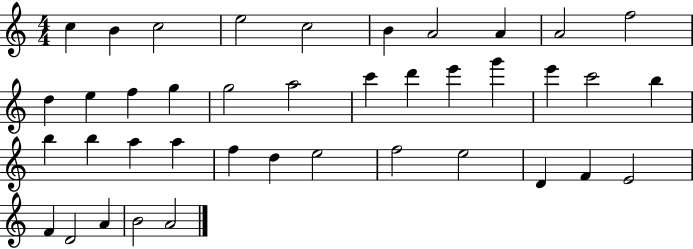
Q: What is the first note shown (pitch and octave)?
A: C5